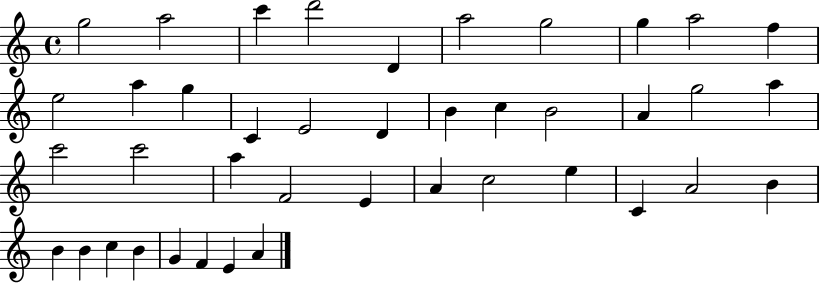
{
  \clef treble
  \time 4/4
  \defaultTimeSignature
  \key c \major
  g''2 a''2 | c'''4 d'''2 d'4 | a''2 g''2 | g''4 a''2 f''4 | \break e''2 a''4 g''4 | c'4 e'2 d'4 | b'4 c''4 b'2 | a'4 g''2 a''4 | \break c'''2 c'''2 | a''4 f'2 e'4 | a'4 c''2 e''4 | c'4 a'2 b'4 | \break b'4 b'4 c''4 b'4 | g'4 f'4 e'4 a'4 | \bar "|."
}